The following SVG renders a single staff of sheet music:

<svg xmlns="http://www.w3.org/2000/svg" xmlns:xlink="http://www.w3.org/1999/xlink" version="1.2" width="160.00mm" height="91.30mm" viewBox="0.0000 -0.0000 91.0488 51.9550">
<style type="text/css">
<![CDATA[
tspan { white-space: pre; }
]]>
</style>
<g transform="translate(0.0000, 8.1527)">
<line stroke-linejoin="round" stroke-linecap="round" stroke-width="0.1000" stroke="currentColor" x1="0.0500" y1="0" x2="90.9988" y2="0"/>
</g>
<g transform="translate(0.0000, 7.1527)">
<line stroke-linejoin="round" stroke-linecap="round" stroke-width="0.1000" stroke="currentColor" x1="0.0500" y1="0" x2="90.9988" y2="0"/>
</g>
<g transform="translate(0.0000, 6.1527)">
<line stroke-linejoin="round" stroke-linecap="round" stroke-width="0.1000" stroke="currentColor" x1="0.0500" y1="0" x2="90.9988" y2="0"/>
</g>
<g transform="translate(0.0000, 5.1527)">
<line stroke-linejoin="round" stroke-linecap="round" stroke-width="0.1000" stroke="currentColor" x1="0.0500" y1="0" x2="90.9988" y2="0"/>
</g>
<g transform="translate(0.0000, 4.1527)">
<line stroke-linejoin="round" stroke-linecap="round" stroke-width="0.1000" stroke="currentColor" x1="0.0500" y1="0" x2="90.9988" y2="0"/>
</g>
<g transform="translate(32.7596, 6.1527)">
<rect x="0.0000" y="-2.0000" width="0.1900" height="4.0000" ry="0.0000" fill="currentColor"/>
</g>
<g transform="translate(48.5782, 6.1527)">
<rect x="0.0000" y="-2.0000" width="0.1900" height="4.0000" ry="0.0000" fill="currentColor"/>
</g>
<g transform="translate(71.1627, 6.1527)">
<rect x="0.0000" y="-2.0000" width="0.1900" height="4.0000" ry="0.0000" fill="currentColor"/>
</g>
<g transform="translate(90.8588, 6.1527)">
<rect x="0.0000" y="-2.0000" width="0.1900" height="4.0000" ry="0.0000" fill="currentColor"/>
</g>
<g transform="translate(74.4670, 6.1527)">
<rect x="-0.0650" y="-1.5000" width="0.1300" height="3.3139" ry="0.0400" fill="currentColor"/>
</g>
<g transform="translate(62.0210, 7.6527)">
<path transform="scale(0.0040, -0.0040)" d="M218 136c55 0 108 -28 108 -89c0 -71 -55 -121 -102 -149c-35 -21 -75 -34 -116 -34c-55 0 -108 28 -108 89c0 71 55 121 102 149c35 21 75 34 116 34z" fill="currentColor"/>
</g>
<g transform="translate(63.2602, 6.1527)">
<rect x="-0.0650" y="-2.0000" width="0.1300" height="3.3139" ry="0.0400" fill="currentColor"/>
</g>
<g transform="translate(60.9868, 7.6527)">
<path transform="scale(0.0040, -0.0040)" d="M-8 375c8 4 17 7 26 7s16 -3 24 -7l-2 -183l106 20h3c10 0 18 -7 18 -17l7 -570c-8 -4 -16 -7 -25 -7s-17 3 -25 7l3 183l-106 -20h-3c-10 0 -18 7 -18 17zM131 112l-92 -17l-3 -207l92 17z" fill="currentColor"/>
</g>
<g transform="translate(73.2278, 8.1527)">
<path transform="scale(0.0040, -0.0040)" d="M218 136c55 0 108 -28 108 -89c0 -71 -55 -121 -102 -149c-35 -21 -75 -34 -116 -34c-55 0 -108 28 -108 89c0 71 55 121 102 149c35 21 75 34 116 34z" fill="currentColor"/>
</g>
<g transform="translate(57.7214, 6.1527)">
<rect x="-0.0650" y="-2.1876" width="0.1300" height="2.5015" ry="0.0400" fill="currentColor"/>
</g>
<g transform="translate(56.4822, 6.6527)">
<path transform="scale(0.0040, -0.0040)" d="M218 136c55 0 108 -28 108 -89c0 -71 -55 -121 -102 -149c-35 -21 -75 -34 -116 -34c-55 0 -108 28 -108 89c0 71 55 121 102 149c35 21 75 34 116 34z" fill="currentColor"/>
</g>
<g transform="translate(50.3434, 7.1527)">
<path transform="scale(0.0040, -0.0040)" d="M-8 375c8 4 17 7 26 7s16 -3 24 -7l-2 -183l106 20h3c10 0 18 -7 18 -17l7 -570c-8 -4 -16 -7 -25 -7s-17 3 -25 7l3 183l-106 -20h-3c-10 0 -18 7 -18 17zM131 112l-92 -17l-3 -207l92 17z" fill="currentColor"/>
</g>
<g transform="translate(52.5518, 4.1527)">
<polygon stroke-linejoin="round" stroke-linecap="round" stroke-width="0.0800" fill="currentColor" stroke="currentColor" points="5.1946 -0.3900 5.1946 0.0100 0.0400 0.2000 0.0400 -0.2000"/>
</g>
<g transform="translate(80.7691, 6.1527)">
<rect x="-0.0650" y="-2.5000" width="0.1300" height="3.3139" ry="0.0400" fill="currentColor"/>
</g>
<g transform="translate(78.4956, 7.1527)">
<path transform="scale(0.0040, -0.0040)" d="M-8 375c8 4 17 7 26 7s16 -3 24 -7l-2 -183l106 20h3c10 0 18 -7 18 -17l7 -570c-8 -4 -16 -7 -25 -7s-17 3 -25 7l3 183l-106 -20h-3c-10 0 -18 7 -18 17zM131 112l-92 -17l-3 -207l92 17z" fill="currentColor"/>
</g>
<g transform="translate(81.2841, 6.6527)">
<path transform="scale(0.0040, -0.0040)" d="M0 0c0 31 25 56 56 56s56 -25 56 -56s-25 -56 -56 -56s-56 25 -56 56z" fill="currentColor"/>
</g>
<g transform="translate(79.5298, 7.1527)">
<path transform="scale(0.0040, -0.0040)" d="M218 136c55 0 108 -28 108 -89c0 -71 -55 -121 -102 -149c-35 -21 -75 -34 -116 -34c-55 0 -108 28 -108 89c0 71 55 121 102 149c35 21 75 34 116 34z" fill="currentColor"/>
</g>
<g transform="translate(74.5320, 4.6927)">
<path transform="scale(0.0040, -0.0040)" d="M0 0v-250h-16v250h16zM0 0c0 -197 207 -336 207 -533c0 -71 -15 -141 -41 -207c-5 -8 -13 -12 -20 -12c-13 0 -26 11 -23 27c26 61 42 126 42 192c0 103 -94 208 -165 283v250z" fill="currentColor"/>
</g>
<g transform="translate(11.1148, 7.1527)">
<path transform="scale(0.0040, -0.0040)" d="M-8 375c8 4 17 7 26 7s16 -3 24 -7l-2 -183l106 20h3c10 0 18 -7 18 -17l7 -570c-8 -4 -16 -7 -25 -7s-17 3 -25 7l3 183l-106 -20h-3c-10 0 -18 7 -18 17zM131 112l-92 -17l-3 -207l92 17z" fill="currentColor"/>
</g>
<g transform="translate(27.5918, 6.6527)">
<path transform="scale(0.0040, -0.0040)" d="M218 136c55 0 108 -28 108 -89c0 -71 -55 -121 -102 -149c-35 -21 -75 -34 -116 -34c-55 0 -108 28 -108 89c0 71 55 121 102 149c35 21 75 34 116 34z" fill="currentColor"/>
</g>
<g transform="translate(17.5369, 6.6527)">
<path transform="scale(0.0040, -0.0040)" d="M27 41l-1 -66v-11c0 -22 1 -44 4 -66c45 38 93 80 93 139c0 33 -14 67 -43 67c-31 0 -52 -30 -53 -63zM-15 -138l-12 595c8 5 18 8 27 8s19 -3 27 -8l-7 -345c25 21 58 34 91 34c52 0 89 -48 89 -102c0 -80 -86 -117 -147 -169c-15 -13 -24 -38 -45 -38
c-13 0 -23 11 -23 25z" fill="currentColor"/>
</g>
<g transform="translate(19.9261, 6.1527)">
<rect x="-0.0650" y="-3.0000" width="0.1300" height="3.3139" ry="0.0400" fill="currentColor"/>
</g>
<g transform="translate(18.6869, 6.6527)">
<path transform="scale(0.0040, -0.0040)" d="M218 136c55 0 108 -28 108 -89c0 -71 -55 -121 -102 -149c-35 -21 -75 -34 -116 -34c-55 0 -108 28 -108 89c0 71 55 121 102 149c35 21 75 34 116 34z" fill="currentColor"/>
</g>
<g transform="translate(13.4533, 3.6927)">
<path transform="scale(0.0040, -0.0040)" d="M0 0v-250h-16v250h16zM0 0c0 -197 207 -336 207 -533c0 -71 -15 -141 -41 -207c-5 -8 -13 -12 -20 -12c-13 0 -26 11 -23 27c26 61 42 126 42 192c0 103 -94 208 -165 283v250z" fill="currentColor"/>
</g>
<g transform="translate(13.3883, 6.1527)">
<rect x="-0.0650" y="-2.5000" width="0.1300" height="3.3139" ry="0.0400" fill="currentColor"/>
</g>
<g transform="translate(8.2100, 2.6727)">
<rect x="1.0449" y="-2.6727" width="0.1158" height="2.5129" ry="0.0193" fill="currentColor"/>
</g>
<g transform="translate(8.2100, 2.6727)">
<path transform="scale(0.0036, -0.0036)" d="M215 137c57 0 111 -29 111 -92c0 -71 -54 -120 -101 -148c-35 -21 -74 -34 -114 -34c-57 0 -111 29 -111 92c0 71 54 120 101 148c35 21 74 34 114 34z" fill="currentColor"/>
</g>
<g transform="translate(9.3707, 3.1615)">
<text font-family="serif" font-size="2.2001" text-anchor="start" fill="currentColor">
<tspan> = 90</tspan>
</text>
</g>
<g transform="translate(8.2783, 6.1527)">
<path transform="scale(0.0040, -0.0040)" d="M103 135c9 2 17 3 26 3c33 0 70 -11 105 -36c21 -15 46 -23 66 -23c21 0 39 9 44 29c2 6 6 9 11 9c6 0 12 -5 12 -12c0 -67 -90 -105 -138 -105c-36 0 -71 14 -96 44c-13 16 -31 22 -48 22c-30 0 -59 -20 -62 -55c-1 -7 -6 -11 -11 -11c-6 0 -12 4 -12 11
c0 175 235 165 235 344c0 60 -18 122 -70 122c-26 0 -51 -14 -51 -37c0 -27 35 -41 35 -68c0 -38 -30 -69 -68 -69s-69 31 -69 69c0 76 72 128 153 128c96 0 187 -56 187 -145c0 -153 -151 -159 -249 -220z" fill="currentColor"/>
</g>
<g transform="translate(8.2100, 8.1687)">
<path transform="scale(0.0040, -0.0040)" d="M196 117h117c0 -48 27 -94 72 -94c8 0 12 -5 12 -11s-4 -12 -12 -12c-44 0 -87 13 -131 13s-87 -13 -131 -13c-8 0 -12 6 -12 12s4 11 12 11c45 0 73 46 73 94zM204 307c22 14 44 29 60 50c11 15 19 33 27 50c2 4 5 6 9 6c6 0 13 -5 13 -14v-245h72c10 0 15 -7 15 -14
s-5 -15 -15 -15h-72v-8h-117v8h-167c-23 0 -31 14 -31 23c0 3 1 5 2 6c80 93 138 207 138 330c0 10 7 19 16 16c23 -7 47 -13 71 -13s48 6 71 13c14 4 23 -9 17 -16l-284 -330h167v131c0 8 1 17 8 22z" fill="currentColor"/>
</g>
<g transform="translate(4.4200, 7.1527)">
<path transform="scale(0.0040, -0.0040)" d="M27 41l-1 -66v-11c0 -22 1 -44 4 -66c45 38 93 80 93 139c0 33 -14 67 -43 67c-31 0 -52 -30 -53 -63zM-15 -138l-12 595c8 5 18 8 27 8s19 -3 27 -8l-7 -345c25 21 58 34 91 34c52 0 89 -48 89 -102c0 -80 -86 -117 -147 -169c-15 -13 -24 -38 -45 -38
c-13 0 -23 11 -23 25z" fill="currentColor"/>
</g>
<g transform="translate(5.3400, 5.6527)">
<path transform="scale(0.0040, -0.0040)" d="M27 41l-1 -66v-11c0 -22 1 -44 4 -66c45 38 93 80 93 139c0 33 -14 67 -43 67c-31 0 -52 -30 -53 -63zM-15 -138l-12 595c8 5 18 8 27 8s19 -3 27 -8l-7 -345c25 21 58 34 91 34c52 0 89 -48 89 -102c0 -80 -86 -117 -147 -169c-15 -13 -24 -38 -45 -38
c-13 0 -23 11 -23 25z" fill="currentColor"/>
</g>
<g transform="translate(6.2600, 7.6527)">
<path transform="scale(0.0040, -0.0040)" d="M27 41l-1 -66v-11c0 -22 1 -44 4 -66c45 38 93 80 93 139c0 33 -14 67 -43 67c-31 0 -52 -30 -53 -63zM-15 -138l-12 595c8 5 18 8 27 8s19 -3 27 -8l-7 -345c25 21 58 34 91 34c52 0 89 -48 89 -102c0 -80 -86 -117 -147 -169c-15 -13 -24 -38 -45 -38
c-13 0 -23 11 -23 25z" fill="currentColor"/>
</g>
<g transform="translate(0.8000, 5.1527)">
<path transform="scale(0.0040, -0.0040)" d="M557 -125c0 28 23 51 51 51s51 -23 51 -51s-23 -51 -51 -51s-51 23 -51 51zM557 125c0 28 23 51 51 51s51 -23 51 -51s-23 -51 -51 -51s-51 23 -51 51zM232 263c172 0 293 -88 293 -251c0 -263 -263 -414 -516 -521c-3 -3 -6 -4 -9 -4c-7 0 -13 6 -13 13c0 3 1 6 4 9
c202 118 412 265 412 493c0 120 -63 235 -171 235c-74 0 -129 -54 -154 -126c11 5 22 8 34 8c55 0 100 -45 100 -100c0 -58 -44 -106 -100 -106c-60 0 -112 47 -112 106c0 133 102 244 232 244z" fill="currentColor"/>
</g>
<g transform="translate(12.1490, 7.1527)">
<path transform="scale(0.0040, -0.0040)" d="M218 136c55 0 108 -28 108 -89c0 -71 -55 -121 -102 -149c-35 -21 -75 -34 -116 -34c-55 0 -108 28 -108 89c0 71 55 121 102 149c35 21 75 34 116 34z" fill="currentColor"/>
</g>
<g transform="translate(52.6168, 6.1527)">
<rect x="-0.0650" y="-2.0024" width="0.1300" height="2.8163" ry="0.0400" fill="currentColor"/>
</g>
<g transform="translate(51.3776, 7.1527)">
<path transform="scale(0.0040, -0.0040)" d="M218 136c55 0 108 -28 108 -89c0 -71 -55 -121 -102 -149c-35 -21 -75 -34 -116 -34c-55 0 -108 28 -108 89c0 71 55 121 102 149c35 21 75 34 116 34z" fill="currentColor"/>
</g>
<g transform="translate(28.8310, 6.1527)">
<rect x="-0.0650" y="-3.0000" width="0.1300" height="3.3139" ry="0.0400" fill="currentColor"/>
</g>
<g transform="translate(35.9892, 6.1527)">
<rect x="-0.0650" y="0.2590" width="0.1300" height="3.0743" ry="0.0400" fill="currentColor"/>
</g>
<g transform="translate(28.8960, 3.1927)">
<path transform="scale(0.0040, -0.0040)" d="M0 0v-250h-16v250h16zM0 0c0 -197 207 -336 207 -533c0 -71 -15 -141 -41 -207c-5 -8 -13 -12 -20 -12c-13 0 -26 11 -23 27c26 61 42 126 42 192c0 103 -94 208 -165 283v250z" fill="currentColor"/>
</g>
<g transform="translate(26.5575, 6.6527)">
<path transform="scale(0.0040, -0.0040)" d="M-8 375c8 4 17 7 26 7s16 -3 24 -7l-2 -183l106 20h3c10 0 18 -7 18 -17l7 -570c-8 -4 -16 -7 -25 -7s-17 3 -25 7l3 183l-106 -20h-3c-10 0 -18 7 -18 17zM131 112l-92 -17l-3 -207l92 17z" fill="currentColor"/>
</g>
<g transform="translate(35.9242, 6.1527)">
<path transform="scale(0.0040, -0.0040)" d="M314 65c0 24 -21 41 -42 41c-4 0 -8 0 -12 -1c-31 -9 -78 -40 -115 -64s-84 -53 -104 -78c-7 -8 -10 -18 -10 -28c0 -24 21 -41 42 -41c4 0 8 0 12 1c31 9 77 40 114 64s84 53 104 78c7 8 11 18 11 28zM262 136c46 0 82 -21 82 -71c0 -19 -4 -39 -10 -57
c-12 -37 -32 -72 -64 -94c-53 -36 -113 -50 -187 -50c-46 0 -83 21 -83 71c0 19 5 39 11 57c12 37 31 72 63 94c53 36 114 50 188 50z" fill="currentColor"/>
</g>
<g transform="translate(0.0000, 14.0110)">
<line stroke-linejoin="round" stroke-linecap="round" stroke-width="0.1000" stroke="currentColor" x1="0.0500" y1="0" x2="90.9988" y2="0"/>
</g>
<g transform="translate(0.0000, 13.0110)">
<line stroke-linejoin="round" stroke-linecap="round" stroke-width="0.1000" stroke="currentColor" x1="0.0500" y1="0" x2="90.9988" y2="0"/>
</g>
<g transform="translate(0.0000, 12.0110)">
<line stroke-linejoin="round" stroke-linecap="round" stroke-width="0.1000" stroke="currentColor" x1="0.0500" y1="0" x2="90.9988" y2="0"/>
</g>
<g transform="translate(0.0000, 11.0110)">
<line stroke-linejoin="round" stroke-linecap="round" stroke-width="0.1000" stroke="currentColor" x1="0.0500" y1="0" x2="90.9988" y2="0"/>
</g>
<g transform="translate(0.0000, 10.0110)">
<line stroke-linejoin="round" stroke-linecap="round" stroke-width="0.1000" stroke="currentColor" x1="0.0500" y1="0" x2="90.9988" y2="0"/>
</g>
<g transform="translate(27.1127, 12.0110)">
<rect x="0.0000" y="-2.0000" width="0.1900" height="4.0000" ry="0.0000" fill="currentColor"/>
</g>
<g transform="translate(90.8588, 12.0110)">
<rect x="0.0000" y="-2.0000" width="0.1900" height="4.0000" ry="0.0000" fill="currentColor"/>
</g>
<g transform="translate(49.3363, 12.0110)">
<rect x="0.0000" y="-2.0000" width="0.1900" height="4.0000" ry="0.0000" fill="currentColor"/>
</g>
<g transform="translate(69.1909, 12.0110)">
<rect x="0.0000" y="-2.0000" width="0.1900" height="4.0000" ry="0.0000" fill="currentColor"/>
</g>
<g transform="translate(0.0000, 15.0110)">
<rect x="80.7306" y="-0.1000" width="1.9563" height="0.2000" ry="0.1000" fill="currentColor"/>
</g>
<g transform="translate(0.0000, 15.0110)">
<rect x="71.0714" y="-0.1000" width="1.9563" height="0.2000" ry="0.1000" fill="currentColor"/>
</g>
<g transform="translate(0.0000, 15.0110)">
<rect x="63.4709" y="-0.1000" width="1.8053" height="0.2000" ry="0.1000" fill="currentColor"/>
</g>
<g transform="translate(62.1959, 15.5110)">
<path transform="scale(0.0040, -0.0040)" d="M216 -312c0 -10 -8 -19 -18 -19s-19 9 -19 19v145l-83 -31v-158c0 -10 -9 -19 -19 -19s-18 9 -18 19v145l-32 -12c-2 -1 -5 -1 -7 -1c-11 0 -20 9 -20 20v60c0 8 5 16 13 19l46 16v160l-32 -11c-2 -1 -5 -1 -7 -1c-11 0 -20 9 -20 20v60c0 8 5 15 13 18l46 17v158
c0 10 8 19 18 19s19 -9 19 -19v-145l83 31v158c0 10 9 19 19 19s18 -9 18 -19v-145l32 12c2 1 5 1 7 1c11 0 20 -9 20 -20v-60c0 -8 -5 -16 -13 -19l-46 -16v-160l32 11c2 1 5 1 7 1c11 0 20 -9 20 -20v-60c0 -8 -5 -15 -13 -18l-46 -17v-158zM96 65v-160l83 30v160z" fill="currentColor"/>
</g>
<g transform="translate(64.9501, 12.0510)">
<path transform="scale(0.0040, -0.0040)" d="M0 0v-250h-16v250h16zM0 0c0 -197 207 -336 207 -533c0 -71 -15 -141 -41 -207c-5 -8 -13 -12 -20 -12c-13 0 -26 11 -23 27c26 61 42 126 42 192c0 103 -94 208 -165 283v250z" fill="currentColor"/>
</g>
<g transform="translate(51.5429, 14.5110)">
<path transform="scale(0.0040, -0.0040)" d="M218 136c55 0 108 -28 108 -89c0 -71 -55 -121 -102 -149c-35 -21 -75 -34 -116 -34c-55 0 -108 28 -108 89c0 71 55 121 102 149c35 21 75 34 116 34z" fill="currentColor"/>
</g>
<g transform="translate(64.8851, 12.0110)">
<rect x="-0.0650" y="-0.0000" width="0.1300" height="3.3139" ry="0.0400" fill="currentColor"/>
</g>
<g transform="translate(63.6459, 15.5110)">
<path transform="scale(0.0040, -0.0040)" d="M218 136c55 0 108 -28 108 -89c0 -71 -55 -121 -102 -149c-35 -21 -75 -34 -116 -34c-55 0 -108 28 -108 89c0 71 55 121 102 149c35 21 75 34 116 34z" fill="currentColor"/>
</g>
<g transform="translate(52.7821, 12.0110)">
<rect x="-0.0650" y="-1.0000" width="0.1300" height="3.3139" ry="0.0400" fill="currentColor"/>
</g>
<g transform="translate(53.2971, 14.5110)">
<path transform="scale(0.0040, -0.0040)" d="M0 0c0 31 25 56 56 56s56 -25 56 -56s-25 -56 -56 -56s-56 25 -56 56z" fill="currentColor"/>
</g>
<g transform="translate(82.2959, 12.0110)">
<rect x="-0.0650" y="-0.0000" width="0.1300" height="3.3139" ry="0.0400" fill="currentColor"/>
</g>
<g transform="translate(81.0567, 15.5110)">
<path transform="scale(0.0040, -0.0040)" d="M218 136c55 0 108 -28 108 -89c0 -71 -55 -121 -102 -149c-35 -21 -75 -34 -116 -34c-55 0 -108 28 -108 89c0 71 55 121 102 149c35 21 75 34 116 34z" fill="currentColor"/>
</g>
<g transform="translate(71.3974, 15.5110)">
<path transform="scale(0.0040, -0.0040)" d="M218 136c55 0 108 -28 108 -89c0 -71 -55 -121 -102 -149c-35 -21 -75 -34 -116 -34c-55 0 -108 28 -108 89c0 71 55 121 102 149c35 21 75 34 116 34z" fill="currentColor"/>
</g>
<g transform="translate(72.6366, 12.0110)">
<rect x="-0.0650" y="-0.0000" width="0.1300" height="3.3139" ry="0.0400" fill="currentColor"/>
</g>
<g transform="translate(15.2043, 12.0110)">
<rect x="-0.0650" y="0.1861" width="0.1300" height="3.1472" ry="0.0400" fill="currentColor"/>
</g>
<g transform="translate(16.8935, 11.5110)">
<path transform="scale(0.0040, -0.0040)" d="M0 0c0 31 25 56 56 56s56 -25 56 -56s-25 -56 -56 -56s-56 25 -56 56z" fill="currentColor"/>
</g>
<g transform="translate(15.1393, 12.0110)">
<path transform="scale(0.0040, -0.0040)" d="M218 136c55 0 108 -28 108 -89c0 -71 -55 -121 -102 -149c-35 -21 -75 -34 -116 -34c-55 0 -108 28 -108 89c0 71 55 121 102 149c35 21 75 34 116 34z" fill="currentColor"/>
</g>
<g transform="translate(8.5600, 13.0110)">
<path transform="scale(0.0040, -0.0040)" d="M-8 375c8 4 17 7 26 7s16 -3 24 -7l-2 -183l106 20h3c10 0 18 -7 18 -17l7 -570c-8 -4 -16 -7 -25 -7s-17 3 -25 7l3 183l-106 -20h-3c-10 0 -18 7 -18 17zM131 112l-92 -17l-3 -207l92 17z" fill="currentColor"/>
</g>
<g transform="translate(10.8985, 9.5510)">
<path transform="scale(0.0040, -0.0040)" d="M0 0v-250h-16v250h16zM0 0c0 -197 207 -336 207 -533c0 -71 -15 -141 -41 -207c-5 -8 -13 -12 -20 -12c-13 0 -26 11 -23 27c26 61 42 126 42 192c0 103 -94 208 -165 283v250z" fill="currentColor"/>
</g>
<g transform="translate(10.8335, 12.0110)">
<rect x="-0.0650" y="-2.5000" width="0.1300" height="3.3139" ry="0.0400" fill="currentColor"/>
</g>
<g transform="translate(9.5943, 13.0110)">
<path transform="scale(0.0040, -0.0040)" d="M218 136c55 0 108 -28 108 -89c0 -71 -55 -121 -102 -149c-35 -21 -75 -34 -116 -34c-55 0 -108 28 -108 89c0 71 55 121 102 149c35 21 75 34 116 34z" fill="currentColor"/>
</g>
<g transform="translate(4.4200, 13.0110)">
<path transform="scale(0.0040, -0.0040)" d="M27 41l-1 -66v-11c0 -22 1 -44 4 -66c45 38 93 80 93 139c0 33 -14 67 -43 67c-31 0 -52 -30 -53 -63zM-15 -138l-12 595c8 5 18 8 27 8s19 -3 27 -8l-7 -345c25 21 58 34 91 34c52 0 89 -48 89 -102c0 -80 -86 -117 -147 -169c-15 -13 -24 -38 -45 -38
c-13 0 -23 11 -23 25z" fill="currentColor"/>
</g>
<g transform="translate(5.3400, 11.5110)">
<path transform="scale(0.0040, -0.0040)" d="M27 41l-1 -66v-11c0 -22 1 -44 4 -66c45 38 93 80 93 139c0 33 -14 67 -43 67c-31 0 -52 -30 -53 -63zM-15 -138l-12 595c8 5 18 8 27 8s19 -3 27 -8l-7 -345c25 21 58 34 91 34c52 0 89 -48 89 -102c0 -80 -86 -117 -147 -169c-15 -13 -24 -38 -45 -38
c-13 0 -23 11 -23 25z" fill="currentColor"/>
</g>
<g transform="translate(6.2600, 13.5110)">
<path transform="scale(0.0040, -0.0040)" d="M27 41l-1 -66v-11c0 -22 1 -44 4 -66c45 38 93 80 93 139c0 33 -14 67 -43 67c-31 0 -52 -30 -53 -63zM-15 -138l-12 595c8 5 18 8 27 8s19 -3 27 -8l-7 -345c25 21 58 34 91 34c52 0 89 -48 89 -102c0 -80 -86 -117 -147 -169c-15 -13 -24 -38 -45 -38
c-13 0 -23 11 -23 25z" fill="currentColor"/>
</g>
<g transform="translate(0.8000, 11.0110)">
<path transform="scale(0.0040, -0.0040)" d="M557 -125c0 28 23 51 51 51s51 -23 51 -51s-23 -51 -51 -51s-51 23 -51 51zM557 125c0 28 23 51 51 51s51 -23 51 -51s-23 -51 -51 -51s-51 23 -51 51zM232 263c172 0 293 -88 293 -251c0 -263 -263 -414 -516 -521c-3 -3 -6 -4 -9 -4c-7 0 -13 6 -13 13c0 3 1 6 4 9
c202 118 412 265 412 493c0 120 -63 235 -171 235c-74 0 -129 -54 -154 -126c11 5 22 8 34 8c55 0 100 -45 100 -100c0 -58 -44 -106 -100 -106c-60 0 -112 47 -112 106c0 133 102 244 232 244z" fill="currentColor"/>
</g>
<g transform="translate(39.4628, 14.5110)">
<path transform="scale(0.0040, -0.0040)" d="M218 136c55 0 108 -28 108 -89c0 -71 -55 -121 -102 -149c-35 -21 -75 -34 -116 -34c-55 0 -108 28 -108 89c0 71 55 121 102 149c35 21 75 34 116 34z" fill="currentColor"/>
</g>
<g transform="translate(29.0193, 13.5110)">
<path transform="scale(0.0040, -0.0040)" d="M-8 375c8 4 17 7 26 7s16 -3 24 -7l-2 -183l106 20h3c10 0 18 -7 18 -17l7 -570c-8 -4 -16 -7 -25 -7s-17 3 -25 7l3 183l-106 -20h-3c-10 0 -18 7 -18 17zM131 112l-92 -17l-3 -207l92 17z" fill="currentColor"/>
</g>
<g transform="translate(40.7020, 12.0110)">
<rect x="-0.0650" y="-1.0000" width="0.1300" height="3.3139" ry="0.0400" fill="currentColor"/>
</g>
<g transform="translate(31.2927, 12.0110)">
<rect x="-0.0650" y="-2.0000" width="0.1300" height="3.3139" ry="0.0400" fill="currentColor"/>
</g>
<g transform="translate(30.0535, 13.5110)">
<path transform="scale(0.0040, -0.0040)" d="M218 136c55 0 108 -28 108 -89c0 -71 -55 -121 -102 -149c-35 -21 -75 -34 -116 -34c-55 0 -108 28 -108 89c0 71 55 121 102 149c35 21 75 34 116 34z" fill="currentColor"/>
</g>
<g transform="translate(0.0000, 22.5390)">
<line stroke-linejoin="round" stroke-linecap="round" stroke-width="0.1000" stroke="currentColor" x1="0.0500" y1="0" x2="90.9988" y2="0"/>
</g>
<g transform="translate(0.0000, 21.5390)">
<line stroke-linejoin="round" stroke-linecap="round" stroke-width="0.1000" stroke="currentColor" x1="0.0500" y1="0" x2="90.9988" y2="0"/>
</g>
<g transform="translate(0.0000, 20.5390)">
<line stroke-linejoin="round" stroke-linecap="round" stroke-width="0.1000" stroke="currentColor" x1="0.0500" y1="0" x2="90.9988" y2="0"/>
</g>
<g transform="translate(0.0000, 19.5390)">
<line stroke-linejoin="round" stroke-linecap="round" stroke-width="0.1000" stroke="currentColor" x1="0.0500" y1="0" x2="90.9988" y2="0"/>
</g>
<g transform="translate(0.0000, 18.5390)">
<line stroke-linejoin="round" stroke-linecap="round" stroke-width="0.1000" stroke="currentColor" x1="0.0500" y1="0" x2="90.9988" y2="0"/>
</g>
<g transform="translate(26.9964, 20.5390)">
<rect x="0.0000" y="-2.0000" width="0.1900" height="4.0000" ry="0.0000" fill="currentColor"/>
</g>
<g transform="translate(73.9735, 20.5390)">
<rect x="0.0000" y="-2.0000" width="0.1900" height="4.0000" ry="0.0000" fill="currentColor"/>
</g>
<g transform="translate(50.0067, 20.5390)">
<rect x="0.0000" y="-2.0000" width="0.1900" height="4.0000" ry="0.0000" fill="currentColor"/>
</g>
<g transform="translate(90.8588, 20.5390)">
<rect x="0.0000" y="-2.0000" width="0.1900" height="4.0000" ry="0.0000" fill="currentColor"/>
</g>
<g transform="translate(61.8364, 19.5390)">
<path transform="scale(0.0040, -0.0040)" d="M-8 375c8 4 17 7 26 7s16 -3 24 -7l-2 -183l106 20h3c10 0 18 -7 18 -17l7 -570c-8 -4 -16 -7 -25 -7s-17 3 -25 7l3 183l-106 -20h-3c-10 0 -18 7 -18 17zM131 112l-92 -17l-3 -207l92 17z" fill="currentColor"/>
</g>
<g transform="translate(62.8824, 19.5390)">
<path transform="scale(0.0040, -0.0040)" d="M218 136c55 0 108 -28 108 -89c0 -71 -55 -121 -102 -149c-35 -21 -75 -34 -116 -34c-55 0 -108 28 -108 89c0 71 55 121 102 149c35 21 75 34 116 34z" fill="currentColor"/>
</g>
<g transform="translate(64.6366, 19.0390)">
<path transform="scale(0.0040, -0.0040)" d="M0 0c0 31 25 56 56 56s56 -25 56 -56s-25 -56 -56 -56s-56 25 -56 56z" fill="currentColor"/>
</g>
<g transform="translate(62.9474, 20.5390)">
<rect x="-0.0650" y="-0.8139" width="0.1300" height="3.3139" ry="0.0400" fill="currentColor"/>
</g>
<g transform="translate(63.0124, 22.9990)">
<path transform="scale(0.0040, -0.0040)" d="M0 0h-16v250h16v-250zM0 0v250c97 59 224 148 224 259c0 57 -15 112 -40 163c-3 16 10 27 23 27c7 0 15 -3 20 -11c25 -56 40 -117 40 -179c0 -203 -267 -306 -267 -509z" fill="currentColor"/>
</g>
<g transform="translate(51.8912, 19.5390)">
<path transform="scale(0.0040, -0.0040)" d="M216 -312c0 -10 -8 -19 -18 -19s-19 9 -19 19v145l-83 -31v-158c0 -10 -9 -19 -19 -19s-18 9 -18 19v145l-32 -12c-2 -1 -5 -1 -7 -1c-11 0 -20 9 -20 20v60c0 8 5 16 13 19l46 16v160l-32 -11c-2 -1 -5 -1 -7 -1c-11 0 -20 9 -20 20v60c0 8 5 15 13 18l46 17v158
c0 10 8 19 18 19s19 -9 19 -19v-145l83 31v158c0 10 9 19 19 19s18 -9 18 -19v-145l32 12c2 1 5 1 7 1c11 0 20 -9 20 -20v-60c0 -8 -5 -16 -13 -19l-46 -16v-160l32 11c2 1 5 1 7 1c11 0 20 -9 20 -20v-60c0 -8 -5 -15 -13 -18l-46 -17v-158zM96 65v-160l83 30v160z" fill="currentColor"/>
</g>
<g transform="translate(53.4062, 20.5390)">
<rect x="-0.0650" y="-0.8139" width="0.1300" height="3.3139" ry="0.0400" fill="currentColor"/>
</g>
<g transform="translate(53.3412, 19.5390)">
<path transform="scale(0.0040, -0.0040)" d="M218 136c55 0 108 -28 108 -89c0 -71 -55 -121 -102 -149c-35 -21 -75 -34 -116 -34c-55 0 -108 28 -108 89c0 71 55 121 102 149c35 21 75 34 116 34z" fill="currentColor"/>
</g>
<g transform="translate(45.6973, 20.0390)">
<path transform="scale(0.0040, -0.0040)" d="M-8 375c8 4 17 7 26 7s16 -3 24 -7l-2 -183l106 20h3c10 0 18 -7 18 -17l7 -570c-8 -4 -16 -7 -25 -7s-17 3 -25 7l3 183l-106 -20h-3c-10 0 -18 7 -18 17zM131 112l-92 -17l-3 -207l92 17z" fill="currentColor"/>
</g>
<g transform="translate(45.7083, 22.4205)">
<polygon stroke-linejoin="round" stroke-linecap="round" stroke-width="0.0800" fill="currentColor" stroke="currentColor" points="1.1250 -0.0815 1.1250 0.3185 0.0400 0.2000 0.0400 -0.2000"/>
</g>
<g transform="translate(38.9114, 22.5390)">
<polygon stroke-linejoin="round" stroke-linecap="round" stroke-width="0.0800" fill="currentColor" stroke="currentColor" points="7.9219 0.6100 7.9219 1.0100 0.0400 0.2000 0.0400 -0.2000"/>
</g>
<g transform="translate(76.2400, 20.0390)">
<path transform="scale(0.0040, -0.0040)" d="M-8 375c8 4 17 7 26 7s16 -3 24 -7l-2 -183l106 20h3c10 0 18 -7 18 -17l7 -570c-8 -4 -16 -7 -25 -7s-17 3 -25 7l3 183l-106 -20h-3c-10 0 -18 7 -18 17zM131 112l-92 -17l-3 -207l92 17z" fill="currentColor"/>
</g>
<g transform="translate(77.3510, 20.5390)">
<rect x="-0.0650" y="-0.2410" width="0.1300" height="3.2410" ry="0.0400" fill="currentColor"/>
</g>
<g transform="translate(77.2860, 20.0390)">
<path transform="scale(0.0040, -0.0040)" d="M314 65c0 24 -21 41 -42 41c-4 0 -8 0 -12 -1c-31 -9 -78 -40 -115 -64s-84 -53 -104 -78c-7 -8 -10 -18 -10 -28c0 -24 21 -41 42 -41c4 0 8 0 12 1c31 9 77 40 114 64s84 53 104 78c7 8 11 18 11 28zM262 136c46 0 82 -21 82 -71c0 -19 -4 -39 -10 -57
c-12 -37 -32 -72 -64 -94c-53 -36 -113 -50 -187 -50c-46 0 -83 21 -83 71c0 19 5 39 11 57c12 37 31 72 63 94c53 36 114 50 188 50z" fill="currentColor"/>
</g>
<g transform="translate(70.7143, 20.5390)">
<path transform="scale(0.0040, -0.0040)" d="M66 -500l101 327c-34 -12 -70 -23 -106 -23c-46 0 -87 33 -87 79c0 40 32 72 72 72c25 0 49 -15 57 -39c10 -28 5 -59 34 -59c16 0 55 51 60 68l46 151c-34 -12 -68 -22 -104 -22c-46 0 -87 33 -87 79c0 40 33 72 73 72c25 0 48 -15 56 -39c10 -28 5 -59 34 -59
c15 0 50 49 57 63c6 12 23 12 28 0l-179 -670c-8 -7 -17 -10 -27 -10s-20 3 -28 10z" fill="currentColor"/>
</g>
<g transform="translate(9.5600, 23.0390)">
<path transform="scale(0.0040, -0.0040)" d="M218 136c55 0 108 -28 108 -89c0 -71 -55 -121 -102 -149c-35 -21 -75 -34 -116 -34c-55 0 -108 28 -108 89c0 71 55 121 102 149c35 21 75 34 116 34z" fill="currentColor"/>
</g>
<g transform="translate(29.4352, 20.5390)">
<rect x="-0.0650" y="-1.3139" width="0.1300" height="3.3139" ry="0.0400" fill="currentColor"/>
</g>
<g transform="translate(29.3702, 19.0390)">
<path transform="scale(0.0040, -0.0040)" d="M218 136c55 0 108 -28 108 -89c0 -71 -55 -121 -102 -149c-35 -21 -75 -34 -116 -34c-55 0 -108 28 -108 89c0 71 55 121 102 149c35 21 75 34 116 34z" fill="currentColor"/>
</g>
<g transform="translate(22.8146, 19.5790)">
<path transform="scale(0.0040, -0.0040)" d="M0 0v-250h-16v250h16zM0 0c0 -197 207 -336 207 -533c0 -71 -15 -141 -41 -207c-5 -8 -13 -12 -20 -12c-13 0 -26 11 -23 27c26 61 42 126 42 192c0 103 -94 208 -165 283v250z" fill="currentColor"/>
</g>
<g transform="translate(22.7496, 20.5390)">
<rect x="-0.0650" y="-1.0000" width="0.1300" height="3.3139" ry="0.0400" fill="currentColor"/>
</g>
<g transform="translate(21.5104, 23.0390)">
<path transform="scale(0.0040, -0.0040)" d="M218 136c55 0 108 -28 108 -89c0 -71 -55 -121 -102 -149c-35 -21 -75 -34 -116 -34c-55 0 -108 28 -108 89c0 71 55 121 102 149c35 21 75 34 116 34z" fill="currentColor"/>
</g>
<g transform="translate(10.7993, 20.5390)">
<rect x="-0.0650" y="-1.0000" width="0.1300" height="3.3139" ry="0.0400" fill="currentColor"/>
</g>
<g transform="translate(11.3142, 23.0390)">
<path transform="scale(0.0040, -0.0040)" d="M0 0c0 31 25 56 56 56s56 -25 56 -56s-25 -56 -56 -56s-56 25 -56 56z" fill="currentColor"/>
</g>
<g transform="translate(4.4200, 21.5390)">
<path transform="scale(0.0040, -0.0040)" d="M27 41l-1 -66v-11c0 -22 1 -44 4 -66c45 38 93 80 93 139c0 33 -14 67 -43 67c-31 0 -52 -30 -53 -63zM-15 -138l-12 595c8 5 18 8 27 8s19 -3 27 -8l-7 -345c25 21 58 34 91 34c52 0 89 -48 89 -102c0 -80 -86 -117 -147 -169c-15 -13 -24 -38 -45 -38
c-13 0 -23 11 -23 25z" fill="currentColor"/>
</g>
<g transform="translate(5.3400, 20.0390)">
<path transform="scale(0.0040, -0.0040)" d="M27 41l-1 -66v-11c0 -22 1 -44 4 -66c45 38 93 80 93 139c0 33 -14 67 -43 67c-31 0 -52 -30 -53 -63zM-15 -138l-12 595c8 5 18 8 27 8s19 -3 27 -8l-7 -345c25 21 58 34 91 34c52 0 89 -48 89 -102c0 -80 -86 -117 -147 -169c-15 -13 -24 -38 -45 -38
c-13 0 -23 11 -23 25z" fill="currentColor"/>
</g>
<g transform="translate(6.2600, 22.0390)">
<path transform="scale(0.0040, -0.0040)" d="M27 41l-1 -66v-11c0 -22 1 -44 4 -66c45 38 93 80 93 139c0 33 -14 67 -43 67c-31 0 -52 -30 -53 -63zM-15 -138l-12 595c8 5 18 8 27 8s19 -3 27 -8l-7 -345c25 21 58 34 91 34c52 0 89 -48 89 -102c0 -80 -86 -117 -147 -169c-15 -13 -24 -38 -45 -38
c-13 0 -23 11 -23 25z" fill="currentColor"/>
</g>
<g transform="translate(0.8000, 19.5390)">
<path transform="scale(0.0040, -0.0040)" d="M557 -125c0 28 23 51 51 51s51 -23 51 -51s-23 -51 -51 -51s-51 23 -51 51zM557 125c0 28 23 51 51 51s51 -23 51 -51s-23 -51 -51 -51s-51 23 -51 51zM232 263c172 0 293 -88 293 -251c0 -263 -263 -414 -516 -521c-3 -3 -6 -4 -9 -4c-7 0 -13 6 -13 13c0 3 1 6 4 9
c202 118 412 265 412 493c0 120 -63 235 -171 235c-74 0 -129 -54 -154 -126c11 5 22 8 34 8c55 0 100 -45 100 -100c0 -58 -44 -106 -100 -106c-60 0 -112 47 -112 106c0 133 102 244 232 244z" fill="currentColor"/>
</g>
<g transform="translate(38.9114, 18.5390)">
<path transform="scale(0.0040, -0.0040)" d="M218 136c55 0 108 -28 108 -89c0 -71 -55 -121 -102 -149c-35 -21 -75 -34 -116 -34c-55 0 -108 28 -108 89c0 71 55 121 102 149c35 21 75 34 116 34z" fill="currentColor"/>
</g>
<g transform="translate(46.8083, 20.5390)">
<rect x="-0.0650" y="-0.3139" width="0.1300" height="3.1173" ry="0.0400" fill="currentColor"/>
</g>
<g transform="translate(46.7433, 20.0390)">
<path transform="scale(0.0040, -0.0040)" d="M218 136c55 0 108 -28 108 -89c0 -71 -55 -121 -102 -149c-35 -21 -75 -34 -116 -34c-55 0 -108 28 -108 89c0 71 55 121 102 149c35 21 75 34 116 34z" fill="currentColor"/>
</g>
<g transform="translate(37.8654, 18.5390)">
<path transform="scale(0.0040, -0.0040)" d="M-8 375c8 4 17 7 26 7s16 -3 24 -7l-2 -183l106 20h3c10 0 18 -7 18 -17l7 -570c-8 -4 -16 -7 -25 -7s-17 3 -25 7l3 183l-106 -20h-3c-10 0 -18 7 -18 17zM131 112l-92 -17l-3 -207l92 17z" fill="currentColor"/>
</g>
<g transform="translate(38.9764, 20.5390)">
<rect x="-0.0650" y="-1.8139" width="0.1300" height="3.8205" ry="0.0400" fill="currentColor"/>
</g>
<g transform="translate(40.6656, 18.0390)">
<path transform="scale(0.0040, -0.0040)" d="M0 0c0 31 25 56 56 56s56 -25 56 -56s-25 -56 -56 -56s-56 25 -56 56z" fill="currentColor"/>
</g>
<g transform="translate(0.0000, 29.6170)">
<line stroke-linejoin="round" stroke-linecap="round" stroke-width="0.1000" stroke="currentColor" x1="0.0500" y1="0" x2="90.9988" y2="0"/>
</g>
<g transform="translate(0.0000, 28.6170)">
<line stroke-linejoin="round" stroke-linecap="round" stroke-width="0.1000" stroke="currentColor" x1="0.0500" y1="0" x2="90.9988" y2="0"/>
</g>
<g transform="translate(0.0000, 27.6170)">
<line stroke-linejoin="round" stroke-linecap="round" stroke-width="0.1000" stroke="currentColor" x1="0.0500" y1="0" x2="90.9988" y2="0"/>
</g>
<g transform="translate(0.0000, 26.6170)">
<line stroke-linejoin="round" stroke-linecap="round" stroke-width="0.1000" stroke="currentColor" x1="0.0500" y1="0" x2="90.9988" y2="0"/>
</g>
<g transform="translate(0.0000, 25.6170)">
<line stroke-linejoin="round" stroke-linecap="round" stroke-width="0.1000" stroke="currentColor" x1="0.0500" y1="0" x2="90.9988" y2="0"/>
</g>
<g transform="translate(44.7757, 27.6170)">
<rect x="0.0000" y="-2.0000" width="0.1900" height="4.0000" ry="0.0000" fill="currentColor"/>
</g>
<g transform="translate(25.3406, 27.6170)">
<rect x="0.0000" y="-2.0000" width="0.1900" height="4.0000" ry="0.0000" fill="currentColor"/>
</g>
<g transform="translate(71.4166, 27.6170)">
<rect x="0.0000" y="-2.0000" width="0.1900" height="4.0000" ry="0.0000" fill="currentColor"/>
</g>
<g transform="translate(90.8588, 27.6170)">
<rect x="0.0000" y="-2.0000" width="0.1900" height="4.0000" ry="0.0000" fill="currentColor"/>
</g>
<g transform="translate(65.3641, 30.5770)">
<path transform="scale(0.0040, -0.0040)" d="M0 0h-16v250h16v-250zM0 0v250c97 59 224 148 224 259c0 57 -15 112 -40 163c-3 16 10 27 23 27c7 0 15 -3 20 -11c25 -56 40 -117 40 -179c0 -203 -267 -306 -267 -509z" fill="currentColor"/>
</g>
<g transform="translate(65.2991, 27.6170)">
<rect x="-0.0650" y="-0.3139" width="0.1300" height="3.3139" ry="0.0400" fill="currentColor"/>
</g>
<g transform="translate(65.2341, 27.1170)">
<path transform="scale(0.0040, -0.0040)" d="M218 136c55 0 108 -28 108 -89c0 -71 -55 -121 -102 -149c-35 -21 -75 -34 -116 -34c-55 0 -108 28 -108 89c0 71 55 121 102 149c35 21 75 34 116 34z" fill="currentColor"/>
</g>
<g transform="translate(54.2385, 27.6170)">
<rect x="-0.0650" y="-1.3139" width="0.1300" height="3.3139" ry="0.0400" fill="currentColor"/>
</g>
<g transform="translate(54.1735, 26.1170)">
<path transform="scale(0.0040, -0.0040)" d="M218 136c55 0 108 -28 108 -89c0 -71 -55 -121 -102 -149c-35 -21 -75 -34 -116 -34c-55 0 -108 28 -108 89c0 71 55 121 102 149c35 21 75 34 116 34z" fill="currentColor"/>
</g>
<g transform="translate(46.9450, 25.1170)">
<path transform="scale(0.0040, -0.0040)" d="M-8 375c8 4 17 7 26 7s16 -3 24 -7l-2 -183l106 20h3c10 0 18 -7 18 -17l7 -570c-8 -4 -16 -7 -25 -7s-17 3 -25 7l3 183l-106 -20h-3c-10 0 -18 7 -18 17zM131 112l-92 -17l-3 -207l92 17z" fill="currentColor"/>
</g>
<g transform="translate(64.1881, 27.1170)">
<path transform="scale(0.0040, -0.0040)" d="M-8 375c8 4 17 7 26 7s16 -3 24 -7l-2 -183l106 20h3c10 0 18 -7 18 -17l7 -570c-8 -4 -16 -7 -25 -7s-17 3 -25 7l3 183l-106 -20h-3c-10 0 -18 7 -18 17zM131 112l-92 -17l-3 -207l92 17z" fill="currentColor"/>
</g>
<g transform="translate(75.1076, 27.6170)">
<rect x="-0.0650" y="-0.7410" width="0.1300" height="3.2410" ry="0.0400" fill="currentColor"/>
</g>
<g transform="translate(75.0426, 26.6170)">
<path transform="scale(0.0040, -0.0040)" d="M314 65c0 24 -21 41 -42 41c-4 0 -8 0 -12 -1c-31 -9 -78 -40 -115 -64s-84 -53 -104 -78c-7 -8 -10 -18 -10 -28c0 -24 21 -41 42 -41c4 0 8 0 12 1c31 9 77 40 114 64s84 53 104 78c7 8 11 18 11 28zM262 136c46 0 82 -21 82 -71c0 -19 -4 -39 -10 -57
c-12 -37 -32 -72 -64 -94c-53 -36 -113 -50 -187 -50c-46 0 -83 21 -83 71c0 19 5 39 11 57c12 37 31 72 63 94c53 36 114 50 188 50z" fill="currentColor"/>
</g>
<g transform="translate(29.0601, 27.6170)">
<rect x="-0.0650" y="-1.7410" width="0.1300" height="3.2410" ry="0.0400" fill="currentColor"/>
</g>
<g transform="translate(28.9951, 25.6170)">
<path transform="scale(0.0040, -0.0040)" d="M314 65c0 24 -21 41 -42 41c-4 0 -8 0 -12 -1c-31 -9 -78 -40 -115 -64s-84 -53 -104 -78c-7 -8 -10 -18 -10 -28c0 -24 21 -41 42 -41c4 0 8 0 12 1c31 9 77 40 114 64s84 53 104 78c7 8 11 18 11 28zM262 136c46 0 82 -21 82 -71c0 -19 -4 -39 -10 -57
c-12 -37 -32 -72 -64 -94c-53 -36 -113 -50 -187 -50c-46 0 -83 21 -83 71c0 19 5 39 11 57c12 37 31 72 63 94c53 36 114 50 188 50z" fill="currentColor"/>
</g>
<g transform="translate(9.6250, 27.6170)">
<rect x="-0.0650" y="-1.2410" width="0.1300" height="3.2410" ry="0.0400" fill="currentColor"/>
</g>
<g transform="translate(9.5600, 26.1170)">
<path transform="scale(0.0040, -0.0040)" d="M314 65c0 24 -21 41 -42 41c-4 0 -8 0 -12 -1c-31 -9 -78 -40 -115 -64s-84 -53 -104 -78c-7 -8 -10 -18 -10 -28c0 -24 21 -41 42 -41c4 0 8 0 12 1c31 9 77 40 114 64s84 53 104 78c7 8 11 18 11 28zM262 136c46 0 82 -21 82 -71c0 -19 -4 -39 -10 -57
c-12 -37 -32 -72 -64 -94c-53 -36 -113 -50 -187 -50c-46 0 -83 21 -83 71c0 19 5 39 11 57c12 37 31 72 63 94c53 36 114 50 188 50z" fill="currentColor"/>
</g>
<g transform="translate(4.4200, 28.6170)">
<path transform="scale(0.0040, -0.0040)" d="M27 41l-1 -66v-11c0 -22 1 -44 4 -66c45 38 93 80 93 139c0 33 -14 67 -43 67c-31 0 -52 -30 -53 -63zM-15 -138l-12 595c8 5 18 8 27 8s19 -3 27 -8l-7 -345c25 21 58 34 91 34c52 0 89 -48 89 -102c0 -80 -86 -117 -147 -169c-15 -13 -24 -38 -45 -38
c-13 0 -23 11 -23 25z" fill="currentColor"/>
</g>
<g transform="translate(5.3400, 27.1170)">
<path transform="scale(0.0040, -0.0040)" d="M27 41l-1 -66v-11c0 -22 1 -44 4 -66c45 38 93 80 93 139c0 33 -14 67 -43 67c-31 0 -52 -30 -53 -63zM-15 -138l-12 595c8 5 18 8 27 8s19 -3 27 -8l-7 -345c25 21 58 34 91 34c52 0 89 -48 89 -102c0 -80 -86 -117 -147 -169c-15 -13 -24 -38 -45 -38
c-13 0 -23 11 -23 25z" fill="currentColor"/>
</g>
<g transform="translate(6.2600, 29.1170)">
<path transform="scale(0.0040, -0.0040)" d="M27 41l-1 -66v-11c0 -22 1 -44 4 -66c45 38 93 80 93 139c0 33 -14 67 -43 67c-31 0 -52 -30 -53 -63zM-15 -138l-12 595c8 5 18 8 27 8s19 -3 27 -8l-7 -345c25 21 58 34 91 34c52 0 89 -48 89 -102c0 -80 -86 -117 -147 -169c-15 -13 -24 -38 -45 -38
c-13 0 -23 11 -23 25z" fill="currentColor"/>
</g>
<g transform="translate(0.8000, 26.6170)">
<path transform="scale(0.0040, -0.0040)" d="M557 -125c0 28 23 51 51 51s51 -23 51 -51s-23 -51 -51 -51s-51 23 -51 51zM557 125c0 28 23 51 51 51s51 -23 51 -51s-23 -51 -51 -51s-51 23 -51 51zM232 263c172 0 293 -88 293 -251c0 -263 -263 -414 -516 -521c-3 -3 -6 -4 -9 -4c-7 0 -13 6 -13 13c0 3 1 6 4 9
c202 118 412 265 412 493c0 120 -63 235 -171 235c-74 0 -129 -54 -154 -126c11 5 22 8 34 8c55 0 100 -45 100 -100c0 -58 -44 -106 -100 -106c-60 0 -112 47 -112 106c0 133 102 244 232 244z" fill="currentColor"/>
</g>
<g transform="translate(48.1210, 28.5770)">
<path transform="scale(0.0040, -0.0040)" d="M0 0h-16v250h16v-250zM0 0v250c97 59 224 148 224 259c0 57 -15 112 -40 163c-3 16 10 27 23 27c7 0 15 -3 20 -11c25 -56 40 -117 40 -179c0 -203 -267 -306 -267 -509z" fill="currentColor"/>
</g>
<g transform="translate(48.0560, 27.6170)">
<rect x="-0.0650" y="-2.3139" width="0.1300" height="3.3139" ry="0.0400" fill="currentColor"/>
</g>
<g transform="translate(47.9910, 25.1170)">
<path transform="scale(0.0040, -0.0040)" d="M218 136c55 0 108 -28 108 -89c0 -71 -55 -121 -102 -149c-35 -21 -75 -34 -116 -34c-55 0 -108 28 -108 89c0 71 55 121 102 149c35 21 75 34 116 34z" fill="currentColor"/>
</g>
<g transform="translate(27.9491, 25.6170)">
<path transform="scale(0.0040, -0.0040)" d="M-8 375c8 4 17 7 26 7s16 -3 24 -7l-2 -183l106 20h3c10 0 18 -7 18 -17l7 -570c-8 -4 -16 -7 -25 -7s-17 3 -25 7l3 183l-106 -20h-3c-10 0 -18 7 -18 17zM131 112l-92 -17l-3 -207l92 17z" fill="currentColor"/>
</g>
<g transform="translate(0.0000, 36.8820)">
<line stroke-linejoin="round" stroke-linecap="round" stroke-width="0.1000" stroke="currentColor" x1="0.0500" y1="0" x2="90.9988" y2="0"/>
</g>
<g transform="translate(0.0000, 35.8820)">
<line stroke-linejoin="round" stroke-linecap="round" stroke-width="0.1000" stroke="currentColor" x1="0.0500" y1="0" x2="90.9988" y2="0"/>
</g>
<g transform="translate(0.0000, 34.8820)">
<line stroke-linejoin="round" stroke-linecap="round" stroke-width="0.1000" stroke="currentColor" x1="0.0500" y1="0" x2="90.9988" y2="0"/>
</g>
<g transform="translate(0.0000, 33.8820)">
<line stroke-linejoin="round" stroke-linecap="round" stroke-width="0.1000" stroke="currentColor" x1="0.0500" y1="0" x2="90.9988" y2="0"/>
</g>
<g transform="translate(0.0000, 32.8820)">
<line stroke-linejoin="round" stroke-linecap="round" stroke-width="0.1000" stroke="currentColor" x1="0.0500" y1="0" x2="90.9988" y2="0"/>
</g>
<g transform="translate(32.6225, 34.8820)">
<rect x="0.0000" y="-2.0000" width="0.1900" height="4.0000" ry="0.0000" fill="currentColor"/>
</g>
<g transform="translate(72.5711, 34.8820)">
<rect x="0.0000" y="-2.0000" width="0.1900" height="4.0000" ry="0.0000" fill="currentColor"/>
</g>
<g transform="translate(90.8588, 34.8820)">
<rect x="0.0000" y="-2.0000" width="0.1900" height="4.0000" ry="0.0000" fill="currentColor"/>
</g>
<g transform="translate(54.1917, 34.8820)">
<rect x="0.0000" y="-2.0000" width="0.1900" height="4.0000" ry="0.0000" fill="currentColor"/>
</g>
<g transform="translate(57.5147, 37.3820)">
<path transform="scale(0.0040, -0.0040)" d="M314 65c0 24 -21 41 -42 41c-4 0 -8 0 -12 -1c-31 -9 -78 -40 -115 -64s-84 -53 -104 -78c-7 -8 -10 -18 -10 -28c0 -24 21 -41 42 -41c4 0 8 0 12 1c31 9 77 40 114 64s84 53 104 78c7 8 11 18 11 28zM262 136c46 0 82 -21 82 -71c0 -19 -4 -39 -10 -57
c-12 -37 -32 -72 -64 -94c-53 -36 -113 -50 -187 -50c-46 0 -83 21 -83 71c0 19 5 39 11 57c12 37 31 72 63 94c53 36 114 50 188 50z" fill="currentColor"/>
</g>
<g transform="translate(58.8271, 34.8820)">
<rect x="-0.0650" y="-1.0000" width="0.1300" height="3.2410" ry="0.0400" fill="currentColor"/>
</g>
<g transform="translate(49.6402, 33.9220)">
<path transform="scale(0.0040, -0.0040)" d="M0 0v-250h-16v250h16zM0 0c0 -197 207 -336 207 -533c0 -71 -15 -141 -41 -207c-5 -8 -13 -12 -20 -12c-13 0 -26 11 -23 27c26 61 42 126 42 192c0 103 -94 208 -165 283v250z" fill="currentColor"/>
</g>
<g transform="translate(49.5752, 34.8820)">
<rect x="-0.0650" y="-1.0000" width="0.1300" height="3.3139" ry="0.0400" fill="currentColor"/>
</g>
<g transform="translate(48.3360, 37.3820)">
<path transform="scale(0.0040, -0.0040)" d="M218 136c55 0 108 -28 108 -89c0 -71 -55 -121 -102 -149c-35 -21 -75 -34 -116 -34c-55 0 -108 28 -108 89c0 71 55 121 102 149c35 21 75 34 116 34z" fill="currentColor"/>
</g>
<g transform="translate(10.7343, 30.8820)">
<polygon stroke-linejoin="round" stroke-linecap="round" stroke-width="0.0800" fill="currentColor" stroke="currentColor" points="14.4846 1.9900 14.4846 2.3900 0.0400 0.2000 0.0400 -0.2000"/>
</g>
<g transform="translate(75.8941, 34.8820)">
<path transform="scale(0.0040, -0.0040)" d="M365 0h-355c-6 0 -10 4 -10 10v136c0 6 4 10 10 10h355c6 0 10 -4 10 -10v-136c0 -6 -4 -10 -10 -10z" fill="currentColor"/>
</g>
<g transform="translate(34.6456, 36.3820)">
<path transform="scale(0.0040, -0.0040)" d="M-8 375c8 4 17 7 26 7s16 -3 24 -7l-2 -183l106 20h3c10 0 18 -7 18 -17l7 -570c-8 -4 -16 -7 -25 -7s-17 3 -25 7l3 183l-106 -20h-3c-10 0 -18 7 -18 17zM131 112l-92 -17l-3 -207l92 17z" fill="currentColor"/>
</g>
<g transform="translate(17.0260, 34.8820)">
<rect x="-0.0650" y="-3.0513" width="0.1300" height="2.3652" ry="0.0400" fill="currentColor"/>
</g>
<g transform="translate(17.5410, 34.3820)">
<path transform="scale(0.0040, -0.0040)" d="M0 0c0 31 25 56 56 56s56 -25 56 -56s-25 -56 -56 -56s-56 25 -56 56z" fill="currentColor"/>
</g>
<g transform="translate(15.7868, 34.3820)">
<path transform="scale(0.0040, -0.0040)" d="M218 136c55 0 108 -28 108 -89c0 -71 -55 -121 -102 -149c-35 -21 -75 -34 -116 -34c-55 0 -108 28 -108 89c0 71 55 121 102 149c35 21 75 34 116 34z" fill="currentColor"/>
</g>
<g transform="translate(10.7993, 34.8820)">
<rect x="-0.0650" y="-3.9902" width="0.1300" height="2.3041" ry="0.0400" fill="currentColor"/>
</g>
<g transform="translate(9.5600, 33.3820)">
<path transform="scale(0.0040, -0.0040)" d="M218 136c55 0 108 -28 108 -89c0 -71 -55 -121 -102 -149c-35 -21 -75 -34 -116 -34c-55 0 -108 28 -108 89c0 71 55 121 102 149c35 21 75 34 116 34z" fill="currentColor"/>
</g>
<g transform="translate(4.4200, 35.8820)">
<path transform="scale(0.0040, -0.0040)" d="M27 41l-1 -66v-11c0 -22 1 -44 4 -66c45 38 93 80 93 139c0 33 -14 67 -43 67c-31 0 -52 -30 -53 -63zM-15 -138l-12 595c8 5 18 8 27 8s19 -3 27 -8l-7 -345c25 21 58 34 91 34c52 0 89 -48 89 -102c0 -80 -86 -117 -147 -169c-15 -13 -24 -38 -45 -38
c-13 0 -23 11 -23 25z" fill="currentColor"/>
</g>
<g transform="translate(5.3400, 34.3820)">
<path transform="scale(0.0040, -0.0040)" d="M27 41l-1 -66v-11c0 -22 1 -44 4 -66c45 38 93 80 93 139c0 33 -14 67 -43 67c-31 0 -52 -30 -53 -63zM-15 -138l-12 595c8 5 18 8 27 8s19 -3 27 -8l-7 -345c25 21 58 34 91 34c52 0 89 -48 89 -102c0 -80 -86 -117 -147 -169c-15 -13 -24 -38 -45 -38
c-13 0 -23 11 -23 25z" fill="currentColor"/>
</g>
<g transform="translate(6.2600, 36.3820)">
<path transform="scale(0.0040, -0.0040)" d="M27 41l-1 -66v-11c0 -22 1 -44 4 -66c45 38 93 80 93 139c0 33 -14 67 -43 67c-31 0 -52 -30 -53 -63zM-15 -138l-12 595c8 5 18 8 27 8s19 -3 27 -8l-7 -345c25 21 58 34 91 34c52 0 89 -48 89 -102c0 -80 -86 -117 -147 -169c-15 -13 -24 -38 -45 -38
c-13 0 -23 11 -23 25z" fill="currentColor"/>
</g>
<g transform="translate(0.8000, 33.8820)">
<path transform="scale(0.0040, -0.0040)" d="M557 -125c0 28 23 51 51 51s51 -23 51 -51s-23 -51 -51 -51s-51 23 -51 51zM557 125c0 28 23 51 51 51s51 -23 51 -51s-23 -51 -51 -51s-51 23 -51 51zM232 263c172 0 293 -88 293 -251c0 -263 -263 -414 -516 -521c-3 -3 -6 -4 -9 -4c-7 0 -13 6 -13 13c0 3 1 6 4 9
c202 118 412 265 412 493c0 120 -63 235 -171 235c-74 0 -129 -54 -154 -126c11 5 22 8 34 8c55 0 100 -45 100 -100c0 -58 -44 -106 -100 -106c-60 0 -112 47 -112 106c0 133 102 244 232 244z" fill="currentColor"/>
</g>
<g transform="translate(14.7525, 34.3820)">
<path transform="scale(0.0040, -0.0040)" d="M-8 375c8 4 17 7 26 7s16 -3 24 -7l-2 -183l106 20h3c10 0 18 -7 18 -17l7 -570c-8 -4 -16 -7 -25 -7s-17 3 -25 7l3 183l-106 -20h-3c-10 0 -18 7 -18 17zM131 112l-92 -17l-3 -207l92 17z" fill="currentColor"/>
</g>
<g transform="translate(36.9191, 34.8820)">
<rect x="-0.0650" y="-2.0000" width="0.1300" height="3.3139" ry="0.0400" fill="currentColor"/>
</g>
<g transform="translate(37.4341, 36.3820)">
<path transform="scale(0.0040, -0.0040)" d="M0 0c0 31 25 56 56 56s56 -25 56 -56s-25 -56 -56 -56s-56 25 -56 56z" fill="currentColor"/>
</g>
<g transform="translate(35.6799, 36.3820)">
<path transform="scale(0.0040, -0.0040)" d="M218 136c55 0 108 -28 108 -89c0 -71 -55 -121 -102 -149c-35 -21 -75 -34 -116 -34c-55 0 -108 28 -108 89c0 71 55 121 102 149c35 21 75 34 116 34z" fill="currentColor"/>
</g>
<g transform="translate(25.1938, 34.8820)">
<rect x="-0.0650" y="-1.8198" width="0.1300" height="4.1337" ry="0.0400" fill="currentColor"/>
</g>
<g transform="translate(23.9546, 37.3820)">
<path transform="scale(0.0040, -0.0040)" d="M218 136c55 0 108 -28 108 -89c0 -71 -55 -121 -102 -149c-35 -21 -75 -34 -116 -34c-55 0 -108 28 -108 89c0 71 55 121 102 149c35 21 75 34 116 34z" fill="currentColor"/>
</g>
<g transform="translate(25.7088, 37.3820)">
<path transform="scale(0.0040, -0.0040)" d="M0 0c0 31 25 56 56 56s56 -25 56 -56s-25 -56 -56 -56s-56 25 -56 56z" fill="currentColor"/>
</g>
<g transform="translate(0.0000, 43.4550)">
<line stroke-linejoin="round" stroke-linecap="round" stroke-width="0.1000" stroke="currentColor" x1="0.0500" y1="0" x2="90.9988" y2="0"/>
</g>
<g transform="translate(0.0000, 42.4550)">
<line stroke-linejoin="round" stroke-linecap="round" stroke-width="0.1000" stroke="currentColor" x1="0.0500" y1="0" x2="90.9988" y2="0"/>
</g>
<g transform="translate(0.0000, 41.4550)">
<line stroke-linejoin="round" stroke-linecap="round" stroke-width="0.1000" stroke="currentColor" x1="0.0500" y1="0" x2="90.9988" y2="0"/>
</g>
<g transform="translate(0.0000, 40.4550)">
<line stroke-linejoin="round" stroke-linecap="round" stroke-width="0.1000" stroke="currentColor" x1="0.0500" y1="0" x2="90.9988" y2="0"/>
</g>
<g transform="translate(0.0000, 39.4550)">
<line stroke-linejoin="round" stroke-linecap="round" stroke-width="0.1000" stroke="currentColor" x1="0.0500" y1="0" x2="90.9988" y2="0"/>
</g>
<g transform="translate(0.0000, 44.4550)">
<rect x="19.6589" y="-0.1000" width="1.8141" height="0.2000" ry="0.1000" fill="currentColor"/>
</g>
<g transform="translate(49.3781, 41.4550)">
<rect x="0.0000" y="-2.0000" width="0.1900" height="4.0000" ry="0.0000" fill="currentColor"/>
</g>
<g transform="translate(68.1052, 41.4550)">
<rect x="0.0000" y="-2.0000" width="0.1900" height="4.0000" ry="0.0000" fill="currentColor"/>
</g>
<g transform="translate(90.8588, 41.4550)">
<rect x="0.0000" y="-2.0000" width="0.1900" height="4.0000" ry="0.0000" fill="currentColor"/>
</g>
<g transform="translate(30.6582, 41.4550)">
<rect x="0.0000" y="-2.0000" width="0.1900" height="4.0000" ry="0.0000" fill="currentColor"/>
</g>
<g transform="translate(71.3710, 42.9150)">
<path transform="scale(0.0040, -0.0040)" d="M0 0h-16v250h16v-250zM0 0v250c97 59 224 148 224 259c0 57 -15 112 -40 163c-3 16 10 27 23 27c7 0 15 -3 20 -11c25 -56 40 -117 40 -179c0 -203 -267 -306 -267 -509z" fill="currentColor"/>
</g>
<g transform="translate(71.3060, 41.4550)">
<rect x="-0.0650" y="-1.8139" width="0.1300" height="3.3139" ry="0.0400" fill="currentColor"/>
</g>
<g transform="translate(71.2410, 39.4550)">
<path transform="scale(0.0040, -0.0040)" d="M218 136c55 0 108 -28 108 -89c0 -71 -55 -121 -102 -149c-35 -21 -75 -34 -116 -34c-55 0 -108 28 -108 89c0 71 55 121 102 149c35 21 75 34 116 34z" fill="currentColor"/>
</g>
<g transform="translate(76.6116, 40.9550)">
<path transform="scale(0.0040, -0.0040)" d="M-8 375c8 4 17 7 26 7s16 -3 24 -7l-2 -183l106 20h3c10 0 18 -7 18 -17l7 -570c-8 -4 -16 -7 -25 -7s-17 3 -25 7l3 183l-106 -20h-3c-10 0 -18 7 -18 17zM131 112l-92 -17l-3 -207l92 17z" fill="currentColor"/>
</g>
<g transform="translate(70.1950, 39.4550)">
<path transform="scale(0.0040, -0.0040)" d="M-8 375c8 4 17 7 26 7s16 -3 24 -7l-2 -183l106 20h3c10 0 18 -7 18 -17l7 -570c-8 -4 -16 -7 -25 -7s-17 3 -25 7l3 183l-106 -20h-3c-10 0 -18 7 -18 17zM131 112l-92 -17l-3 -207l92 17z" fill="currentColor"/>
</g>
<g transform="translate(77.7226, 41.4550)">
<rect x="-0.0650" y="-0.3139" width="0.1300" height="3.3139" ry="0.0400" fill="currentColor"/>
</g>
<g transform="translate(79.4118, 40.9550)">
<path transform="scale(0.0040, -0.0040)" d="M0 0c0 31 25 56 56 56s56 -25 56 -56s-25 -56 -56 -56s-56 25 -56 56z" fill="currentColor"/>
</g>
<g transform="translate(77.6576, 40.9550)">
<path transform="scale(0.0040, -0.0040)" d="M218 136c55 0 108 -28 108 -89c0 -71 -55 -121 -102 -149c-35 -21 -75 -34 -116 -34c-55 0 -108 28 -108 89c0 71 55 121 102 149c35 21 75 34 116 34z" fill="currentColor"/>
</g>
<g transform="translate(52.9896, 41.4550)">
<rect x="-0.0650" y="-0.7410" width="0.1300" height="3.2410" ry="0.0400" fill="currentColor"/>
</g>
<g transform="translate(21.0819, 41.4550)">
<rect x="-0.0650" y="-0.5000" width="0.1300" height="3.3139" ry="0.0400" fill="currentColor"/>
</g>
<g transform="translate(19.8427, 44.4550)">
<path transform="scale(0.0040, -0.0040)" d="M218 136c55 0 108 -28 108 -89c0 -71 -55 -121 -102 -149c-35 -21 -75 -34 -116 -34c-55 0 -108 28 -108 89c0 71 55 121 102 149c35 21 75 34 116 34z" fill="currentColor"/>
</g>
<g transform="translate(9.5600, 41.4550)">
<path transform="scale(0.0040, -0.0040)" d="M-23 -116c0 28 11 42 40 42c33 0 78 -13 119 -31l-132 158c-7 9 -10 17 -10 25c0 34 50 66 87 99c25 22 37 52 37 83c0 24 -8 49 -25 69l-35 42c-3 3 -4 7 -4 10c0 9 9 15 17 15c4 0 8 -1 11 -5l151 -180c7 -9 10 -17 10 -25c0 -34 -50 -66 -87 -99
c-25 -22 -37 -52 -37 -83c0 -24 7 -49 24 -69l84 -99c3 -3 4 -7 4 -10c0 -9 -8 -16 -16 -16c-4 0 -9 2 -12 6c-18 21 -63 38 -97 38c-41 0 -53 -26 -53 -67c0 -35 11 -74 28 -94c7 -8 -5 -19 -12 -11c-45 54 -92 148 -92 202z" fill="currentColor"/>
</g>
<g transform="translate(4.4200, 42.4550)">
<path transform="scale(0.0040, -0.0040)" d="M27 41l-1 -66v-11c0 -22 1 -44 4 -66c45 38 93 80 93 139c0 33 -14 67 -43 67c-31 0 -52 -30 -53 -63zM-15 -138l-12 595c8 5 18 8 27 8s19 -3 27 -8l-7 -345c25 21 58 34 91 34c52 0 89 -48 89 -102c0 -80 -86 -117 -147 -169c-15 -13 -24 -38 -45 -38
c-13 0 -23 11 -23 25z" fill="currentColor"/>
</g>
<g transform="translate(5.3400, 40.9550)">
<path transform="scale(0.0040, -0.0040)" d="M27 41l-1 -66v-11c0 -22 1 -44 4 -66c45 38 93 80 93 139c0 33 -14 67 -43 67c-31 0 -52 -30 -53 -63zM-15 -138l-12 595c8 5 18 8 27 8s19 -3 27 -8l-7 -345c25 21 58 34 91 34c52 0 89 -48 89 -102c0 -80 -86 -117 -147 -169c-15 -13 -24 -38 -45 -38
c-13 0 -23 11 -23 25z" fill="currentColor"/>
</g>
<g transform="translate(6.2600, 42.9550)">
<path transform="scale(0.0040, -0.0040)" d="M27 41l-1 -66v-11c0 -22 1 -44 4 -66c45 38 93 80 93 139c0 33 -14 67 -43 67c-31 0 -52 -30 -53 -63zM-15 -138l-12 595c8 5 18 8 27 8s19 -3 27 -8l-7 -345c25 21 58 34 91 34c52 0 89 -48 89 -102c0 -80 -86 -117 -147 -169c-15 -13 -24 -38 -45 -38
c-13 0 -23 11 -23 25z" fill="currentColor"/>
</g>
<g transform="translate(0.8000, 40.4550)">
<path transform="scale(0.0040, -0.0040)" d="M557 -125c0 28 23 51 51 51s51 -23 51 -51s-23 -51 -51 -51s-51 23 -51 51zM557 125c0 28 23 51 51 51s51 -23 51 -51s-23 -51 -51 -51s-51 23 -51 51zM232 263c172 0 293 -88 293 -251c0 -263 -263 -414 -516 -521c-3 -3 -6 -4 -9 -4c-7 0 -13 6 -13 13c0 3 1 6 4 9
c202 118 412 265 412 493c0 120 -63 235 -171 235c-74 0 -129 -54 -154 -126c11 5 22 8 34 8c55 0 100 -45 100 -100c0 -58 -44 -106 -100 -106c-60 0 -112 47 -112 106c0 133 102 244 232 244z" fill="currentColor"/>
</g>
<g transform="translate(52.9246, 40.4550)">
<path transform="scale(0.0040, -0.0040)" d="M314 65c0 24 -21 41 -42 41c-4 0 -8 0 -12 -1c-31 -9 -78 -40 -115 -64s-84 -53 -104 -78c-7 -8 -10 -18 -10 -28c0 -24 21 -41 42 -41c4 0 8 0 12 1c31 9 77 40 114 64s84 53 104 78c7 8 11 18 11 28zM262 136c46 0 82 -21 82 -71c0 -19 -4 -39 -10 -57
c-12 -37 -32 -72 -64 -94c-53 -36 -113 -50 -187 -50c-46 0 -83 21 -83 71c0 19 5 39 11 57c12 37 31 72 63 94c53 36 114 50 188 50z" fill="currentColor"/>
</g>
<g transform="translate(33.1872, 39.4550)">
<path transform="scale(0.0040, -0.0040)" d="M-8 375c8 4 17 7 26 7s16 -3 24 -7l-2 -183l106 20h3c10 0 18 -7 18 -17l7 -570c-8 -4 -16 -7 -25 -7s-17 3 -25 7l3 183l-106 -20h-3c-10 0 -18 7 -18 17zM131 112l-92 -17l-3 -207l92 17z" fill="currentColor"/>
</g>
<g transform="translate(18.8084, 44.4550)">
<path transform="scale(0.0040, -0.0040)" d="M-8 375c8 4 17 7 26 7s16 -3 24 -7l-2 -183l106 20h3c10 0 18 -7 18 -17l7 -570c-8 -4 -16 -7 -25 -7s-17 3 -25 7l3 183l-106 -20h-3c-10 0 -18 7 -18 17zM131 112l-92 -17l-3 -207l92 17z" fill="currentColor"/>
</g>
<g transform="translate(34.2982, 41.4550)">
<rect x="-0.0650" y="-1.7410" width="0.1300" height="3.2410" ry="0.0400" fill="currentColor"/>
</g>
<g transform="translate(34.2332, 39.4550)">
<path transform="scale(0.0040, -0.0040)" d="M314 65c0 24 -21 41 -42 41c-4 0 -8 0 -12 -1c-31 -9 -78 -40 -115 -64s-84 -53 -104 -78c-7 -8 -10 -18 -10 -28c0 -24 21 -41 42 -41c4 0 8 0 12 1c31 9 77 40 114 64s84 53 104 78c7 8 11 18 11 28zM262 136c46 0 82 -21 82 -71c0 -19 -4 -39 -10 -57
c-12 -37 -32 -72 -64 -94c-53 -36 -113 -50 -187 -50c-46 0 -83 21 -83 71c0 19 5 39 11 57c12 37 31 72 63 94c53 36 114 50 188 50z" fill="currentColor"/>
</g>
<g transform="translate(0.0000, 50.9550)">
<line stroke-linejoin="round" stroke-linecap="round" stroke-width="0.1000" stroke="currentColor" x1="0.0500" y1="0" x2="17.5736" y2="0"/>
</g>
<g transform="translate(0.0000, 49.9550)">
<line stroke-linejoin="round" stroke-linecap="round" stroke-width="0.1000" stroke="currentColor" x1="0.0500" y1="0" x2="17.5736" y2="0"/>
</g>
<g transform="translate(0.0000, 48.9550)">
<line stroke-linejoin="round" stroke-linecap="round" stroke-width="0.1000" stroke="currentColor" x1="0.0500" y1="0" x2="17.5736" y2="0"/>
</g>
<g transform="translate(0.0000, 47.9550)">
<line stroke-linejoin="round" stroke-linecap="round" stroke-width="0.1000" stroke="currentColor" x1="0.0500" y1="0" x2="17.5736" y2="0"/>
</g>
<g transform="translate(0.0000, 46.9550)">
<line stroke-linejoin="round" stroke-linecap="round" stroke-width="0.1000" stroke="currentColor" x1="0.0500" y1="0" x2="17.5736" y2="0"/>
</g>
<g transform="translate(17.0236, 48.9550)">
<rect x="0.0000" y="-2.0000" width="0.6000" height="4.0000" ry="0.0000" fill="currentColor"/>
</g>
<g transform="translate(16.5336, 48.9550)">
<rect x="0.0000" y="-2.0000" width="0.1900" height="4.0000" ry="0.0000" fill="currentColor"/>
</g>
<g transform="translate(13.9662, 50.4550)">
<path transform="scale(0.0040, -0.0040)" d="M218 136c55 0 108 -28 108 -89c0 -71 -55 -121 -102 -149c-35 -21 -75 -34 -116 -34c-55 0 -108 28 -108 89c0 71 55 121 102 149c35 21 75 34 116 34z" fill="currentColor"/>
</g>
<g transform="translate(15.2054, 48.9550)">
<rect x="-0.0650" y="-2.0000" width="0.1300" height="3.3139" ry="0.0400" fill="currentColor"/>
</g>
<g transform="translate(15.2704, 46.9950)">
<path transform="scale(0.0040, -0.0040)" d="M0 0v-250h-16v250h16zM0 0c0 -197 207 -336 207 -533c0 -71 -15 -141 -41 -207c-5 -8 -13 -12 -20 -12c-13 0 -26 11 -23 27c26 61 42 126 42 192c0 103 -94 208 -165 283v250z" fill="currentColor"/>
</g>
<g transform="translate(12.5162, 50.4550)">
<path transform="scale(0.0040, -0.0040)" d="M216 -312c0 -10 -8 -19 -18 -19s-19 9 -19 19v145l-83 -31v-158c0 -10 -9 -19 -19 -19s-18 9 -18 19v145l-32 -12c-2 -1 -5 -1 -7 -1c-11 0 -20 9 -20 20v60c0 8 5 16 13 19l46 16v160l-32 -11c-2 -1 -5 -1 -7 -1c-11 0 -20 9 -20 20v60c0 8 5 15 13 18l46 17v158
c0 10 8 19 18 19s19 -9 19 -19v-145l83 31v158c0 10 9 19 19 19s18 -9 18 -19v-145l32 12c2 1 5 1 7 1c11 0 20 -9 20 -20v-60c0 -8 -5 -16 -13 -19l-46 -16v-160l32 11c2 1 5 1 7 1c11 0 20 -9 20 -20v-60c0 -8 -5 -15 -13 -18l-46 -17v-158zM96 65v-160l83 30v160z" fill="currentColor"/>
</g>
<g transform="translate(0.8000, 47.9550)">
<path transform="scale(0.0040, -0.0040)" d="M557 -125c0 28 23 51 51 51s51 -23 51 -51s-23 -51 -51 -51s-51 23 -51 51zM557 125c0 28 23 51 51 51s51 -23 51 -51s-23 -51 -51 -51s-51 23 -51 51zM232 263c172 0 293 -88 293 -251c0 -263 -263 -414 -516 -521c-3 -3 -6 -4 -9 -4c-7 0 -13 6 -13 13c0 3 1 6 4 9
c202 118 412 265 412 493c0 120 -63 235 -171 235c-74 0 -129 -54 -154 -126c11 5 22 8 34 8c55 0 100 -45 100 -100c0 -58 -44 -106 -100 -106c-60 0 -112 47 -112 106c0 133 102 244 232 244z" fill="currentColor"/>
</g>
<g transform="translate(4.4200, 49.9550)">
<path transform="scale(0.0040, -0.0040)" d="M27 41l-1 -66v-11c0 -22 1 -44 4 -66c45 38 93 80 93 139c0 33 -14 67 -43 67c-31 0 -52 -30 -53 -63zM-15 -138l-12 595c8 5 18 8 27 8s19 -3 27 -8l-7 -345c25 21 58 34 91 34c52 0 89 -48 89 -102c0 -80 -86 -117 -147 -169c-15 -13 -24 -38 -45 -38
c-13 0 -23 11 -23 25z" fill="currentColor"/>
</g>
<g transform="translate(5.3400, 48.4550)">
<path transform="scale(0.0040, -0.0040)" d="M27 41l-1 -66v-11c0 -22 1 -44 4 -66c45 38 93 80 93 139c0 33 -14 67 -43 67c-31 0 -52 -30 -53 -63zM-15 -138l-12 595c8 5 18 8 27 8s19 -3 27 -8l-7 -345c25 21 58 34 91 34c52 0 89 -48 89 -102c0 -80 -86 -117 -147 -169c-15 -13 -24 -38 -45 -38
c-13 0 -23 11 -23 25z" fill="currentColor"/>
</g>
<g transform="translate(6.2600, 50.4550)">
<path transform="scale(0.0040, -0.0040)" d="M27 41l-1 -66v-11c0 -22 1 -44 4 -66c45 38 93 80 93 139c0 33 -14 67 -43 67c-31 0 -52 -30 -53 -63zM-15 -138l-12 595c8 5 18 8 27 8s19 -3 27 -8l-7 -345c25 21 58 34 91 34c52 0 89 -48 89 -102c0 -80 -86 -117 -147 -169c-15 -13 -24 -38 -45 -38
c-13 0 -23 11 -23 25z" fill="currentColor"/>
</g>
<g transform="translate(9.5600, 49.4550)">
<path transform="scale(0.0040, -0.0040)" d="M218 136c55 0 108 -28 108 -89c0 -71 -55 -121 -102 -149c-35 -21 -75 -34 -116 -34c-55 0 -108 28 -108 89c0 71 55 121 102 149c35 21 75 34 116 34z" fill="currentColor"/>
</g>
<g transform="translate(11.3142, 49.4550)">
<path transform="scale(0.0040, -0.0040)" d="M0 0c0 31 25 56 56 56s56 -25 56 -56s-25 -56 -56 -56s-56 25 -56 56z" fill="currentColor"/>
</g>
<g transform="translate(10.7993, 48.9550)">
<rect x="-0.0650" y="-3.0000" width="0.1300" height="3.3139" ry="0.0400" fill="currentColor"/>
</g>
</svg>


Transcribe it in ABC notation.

X:1
T:
M:2/4
L:1/8
Q:1/4=90
K:Eb clef=bass
=B,, _C,2 =C, | D,4 | =B,, C, =A,,2 | G,, =B,,3 |
=B,, D,3 | =A,,2 F,,2 | F,,3 ^D,, | D,,2 D,,2 |
F,,3 F,, | G,2 =A,3/2 =E,/2 | ^F,2 =F,3/2 z/2 | =E,4 |
G,4 | =A,4 | =B, G,2 =E, | F,4 |
G, =E,3/2 F,,3/2 | =A,,3 F,, | F,,4 | z4 |
z2 =E,,2 | =A,4 | F,4 | =A, =E,3 |
C,3 ^A,, |]